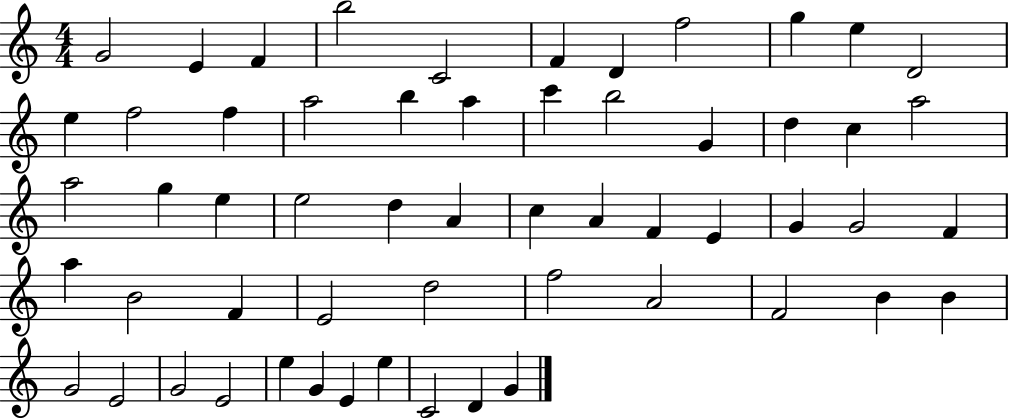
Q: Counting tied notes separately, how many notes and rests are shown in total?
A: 57